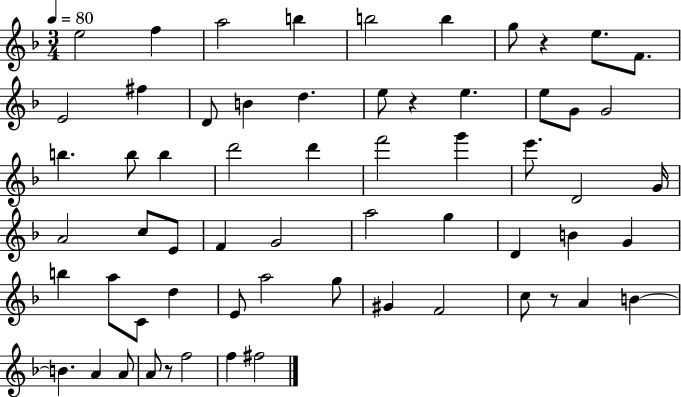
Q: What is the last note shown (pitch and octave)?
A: F#5